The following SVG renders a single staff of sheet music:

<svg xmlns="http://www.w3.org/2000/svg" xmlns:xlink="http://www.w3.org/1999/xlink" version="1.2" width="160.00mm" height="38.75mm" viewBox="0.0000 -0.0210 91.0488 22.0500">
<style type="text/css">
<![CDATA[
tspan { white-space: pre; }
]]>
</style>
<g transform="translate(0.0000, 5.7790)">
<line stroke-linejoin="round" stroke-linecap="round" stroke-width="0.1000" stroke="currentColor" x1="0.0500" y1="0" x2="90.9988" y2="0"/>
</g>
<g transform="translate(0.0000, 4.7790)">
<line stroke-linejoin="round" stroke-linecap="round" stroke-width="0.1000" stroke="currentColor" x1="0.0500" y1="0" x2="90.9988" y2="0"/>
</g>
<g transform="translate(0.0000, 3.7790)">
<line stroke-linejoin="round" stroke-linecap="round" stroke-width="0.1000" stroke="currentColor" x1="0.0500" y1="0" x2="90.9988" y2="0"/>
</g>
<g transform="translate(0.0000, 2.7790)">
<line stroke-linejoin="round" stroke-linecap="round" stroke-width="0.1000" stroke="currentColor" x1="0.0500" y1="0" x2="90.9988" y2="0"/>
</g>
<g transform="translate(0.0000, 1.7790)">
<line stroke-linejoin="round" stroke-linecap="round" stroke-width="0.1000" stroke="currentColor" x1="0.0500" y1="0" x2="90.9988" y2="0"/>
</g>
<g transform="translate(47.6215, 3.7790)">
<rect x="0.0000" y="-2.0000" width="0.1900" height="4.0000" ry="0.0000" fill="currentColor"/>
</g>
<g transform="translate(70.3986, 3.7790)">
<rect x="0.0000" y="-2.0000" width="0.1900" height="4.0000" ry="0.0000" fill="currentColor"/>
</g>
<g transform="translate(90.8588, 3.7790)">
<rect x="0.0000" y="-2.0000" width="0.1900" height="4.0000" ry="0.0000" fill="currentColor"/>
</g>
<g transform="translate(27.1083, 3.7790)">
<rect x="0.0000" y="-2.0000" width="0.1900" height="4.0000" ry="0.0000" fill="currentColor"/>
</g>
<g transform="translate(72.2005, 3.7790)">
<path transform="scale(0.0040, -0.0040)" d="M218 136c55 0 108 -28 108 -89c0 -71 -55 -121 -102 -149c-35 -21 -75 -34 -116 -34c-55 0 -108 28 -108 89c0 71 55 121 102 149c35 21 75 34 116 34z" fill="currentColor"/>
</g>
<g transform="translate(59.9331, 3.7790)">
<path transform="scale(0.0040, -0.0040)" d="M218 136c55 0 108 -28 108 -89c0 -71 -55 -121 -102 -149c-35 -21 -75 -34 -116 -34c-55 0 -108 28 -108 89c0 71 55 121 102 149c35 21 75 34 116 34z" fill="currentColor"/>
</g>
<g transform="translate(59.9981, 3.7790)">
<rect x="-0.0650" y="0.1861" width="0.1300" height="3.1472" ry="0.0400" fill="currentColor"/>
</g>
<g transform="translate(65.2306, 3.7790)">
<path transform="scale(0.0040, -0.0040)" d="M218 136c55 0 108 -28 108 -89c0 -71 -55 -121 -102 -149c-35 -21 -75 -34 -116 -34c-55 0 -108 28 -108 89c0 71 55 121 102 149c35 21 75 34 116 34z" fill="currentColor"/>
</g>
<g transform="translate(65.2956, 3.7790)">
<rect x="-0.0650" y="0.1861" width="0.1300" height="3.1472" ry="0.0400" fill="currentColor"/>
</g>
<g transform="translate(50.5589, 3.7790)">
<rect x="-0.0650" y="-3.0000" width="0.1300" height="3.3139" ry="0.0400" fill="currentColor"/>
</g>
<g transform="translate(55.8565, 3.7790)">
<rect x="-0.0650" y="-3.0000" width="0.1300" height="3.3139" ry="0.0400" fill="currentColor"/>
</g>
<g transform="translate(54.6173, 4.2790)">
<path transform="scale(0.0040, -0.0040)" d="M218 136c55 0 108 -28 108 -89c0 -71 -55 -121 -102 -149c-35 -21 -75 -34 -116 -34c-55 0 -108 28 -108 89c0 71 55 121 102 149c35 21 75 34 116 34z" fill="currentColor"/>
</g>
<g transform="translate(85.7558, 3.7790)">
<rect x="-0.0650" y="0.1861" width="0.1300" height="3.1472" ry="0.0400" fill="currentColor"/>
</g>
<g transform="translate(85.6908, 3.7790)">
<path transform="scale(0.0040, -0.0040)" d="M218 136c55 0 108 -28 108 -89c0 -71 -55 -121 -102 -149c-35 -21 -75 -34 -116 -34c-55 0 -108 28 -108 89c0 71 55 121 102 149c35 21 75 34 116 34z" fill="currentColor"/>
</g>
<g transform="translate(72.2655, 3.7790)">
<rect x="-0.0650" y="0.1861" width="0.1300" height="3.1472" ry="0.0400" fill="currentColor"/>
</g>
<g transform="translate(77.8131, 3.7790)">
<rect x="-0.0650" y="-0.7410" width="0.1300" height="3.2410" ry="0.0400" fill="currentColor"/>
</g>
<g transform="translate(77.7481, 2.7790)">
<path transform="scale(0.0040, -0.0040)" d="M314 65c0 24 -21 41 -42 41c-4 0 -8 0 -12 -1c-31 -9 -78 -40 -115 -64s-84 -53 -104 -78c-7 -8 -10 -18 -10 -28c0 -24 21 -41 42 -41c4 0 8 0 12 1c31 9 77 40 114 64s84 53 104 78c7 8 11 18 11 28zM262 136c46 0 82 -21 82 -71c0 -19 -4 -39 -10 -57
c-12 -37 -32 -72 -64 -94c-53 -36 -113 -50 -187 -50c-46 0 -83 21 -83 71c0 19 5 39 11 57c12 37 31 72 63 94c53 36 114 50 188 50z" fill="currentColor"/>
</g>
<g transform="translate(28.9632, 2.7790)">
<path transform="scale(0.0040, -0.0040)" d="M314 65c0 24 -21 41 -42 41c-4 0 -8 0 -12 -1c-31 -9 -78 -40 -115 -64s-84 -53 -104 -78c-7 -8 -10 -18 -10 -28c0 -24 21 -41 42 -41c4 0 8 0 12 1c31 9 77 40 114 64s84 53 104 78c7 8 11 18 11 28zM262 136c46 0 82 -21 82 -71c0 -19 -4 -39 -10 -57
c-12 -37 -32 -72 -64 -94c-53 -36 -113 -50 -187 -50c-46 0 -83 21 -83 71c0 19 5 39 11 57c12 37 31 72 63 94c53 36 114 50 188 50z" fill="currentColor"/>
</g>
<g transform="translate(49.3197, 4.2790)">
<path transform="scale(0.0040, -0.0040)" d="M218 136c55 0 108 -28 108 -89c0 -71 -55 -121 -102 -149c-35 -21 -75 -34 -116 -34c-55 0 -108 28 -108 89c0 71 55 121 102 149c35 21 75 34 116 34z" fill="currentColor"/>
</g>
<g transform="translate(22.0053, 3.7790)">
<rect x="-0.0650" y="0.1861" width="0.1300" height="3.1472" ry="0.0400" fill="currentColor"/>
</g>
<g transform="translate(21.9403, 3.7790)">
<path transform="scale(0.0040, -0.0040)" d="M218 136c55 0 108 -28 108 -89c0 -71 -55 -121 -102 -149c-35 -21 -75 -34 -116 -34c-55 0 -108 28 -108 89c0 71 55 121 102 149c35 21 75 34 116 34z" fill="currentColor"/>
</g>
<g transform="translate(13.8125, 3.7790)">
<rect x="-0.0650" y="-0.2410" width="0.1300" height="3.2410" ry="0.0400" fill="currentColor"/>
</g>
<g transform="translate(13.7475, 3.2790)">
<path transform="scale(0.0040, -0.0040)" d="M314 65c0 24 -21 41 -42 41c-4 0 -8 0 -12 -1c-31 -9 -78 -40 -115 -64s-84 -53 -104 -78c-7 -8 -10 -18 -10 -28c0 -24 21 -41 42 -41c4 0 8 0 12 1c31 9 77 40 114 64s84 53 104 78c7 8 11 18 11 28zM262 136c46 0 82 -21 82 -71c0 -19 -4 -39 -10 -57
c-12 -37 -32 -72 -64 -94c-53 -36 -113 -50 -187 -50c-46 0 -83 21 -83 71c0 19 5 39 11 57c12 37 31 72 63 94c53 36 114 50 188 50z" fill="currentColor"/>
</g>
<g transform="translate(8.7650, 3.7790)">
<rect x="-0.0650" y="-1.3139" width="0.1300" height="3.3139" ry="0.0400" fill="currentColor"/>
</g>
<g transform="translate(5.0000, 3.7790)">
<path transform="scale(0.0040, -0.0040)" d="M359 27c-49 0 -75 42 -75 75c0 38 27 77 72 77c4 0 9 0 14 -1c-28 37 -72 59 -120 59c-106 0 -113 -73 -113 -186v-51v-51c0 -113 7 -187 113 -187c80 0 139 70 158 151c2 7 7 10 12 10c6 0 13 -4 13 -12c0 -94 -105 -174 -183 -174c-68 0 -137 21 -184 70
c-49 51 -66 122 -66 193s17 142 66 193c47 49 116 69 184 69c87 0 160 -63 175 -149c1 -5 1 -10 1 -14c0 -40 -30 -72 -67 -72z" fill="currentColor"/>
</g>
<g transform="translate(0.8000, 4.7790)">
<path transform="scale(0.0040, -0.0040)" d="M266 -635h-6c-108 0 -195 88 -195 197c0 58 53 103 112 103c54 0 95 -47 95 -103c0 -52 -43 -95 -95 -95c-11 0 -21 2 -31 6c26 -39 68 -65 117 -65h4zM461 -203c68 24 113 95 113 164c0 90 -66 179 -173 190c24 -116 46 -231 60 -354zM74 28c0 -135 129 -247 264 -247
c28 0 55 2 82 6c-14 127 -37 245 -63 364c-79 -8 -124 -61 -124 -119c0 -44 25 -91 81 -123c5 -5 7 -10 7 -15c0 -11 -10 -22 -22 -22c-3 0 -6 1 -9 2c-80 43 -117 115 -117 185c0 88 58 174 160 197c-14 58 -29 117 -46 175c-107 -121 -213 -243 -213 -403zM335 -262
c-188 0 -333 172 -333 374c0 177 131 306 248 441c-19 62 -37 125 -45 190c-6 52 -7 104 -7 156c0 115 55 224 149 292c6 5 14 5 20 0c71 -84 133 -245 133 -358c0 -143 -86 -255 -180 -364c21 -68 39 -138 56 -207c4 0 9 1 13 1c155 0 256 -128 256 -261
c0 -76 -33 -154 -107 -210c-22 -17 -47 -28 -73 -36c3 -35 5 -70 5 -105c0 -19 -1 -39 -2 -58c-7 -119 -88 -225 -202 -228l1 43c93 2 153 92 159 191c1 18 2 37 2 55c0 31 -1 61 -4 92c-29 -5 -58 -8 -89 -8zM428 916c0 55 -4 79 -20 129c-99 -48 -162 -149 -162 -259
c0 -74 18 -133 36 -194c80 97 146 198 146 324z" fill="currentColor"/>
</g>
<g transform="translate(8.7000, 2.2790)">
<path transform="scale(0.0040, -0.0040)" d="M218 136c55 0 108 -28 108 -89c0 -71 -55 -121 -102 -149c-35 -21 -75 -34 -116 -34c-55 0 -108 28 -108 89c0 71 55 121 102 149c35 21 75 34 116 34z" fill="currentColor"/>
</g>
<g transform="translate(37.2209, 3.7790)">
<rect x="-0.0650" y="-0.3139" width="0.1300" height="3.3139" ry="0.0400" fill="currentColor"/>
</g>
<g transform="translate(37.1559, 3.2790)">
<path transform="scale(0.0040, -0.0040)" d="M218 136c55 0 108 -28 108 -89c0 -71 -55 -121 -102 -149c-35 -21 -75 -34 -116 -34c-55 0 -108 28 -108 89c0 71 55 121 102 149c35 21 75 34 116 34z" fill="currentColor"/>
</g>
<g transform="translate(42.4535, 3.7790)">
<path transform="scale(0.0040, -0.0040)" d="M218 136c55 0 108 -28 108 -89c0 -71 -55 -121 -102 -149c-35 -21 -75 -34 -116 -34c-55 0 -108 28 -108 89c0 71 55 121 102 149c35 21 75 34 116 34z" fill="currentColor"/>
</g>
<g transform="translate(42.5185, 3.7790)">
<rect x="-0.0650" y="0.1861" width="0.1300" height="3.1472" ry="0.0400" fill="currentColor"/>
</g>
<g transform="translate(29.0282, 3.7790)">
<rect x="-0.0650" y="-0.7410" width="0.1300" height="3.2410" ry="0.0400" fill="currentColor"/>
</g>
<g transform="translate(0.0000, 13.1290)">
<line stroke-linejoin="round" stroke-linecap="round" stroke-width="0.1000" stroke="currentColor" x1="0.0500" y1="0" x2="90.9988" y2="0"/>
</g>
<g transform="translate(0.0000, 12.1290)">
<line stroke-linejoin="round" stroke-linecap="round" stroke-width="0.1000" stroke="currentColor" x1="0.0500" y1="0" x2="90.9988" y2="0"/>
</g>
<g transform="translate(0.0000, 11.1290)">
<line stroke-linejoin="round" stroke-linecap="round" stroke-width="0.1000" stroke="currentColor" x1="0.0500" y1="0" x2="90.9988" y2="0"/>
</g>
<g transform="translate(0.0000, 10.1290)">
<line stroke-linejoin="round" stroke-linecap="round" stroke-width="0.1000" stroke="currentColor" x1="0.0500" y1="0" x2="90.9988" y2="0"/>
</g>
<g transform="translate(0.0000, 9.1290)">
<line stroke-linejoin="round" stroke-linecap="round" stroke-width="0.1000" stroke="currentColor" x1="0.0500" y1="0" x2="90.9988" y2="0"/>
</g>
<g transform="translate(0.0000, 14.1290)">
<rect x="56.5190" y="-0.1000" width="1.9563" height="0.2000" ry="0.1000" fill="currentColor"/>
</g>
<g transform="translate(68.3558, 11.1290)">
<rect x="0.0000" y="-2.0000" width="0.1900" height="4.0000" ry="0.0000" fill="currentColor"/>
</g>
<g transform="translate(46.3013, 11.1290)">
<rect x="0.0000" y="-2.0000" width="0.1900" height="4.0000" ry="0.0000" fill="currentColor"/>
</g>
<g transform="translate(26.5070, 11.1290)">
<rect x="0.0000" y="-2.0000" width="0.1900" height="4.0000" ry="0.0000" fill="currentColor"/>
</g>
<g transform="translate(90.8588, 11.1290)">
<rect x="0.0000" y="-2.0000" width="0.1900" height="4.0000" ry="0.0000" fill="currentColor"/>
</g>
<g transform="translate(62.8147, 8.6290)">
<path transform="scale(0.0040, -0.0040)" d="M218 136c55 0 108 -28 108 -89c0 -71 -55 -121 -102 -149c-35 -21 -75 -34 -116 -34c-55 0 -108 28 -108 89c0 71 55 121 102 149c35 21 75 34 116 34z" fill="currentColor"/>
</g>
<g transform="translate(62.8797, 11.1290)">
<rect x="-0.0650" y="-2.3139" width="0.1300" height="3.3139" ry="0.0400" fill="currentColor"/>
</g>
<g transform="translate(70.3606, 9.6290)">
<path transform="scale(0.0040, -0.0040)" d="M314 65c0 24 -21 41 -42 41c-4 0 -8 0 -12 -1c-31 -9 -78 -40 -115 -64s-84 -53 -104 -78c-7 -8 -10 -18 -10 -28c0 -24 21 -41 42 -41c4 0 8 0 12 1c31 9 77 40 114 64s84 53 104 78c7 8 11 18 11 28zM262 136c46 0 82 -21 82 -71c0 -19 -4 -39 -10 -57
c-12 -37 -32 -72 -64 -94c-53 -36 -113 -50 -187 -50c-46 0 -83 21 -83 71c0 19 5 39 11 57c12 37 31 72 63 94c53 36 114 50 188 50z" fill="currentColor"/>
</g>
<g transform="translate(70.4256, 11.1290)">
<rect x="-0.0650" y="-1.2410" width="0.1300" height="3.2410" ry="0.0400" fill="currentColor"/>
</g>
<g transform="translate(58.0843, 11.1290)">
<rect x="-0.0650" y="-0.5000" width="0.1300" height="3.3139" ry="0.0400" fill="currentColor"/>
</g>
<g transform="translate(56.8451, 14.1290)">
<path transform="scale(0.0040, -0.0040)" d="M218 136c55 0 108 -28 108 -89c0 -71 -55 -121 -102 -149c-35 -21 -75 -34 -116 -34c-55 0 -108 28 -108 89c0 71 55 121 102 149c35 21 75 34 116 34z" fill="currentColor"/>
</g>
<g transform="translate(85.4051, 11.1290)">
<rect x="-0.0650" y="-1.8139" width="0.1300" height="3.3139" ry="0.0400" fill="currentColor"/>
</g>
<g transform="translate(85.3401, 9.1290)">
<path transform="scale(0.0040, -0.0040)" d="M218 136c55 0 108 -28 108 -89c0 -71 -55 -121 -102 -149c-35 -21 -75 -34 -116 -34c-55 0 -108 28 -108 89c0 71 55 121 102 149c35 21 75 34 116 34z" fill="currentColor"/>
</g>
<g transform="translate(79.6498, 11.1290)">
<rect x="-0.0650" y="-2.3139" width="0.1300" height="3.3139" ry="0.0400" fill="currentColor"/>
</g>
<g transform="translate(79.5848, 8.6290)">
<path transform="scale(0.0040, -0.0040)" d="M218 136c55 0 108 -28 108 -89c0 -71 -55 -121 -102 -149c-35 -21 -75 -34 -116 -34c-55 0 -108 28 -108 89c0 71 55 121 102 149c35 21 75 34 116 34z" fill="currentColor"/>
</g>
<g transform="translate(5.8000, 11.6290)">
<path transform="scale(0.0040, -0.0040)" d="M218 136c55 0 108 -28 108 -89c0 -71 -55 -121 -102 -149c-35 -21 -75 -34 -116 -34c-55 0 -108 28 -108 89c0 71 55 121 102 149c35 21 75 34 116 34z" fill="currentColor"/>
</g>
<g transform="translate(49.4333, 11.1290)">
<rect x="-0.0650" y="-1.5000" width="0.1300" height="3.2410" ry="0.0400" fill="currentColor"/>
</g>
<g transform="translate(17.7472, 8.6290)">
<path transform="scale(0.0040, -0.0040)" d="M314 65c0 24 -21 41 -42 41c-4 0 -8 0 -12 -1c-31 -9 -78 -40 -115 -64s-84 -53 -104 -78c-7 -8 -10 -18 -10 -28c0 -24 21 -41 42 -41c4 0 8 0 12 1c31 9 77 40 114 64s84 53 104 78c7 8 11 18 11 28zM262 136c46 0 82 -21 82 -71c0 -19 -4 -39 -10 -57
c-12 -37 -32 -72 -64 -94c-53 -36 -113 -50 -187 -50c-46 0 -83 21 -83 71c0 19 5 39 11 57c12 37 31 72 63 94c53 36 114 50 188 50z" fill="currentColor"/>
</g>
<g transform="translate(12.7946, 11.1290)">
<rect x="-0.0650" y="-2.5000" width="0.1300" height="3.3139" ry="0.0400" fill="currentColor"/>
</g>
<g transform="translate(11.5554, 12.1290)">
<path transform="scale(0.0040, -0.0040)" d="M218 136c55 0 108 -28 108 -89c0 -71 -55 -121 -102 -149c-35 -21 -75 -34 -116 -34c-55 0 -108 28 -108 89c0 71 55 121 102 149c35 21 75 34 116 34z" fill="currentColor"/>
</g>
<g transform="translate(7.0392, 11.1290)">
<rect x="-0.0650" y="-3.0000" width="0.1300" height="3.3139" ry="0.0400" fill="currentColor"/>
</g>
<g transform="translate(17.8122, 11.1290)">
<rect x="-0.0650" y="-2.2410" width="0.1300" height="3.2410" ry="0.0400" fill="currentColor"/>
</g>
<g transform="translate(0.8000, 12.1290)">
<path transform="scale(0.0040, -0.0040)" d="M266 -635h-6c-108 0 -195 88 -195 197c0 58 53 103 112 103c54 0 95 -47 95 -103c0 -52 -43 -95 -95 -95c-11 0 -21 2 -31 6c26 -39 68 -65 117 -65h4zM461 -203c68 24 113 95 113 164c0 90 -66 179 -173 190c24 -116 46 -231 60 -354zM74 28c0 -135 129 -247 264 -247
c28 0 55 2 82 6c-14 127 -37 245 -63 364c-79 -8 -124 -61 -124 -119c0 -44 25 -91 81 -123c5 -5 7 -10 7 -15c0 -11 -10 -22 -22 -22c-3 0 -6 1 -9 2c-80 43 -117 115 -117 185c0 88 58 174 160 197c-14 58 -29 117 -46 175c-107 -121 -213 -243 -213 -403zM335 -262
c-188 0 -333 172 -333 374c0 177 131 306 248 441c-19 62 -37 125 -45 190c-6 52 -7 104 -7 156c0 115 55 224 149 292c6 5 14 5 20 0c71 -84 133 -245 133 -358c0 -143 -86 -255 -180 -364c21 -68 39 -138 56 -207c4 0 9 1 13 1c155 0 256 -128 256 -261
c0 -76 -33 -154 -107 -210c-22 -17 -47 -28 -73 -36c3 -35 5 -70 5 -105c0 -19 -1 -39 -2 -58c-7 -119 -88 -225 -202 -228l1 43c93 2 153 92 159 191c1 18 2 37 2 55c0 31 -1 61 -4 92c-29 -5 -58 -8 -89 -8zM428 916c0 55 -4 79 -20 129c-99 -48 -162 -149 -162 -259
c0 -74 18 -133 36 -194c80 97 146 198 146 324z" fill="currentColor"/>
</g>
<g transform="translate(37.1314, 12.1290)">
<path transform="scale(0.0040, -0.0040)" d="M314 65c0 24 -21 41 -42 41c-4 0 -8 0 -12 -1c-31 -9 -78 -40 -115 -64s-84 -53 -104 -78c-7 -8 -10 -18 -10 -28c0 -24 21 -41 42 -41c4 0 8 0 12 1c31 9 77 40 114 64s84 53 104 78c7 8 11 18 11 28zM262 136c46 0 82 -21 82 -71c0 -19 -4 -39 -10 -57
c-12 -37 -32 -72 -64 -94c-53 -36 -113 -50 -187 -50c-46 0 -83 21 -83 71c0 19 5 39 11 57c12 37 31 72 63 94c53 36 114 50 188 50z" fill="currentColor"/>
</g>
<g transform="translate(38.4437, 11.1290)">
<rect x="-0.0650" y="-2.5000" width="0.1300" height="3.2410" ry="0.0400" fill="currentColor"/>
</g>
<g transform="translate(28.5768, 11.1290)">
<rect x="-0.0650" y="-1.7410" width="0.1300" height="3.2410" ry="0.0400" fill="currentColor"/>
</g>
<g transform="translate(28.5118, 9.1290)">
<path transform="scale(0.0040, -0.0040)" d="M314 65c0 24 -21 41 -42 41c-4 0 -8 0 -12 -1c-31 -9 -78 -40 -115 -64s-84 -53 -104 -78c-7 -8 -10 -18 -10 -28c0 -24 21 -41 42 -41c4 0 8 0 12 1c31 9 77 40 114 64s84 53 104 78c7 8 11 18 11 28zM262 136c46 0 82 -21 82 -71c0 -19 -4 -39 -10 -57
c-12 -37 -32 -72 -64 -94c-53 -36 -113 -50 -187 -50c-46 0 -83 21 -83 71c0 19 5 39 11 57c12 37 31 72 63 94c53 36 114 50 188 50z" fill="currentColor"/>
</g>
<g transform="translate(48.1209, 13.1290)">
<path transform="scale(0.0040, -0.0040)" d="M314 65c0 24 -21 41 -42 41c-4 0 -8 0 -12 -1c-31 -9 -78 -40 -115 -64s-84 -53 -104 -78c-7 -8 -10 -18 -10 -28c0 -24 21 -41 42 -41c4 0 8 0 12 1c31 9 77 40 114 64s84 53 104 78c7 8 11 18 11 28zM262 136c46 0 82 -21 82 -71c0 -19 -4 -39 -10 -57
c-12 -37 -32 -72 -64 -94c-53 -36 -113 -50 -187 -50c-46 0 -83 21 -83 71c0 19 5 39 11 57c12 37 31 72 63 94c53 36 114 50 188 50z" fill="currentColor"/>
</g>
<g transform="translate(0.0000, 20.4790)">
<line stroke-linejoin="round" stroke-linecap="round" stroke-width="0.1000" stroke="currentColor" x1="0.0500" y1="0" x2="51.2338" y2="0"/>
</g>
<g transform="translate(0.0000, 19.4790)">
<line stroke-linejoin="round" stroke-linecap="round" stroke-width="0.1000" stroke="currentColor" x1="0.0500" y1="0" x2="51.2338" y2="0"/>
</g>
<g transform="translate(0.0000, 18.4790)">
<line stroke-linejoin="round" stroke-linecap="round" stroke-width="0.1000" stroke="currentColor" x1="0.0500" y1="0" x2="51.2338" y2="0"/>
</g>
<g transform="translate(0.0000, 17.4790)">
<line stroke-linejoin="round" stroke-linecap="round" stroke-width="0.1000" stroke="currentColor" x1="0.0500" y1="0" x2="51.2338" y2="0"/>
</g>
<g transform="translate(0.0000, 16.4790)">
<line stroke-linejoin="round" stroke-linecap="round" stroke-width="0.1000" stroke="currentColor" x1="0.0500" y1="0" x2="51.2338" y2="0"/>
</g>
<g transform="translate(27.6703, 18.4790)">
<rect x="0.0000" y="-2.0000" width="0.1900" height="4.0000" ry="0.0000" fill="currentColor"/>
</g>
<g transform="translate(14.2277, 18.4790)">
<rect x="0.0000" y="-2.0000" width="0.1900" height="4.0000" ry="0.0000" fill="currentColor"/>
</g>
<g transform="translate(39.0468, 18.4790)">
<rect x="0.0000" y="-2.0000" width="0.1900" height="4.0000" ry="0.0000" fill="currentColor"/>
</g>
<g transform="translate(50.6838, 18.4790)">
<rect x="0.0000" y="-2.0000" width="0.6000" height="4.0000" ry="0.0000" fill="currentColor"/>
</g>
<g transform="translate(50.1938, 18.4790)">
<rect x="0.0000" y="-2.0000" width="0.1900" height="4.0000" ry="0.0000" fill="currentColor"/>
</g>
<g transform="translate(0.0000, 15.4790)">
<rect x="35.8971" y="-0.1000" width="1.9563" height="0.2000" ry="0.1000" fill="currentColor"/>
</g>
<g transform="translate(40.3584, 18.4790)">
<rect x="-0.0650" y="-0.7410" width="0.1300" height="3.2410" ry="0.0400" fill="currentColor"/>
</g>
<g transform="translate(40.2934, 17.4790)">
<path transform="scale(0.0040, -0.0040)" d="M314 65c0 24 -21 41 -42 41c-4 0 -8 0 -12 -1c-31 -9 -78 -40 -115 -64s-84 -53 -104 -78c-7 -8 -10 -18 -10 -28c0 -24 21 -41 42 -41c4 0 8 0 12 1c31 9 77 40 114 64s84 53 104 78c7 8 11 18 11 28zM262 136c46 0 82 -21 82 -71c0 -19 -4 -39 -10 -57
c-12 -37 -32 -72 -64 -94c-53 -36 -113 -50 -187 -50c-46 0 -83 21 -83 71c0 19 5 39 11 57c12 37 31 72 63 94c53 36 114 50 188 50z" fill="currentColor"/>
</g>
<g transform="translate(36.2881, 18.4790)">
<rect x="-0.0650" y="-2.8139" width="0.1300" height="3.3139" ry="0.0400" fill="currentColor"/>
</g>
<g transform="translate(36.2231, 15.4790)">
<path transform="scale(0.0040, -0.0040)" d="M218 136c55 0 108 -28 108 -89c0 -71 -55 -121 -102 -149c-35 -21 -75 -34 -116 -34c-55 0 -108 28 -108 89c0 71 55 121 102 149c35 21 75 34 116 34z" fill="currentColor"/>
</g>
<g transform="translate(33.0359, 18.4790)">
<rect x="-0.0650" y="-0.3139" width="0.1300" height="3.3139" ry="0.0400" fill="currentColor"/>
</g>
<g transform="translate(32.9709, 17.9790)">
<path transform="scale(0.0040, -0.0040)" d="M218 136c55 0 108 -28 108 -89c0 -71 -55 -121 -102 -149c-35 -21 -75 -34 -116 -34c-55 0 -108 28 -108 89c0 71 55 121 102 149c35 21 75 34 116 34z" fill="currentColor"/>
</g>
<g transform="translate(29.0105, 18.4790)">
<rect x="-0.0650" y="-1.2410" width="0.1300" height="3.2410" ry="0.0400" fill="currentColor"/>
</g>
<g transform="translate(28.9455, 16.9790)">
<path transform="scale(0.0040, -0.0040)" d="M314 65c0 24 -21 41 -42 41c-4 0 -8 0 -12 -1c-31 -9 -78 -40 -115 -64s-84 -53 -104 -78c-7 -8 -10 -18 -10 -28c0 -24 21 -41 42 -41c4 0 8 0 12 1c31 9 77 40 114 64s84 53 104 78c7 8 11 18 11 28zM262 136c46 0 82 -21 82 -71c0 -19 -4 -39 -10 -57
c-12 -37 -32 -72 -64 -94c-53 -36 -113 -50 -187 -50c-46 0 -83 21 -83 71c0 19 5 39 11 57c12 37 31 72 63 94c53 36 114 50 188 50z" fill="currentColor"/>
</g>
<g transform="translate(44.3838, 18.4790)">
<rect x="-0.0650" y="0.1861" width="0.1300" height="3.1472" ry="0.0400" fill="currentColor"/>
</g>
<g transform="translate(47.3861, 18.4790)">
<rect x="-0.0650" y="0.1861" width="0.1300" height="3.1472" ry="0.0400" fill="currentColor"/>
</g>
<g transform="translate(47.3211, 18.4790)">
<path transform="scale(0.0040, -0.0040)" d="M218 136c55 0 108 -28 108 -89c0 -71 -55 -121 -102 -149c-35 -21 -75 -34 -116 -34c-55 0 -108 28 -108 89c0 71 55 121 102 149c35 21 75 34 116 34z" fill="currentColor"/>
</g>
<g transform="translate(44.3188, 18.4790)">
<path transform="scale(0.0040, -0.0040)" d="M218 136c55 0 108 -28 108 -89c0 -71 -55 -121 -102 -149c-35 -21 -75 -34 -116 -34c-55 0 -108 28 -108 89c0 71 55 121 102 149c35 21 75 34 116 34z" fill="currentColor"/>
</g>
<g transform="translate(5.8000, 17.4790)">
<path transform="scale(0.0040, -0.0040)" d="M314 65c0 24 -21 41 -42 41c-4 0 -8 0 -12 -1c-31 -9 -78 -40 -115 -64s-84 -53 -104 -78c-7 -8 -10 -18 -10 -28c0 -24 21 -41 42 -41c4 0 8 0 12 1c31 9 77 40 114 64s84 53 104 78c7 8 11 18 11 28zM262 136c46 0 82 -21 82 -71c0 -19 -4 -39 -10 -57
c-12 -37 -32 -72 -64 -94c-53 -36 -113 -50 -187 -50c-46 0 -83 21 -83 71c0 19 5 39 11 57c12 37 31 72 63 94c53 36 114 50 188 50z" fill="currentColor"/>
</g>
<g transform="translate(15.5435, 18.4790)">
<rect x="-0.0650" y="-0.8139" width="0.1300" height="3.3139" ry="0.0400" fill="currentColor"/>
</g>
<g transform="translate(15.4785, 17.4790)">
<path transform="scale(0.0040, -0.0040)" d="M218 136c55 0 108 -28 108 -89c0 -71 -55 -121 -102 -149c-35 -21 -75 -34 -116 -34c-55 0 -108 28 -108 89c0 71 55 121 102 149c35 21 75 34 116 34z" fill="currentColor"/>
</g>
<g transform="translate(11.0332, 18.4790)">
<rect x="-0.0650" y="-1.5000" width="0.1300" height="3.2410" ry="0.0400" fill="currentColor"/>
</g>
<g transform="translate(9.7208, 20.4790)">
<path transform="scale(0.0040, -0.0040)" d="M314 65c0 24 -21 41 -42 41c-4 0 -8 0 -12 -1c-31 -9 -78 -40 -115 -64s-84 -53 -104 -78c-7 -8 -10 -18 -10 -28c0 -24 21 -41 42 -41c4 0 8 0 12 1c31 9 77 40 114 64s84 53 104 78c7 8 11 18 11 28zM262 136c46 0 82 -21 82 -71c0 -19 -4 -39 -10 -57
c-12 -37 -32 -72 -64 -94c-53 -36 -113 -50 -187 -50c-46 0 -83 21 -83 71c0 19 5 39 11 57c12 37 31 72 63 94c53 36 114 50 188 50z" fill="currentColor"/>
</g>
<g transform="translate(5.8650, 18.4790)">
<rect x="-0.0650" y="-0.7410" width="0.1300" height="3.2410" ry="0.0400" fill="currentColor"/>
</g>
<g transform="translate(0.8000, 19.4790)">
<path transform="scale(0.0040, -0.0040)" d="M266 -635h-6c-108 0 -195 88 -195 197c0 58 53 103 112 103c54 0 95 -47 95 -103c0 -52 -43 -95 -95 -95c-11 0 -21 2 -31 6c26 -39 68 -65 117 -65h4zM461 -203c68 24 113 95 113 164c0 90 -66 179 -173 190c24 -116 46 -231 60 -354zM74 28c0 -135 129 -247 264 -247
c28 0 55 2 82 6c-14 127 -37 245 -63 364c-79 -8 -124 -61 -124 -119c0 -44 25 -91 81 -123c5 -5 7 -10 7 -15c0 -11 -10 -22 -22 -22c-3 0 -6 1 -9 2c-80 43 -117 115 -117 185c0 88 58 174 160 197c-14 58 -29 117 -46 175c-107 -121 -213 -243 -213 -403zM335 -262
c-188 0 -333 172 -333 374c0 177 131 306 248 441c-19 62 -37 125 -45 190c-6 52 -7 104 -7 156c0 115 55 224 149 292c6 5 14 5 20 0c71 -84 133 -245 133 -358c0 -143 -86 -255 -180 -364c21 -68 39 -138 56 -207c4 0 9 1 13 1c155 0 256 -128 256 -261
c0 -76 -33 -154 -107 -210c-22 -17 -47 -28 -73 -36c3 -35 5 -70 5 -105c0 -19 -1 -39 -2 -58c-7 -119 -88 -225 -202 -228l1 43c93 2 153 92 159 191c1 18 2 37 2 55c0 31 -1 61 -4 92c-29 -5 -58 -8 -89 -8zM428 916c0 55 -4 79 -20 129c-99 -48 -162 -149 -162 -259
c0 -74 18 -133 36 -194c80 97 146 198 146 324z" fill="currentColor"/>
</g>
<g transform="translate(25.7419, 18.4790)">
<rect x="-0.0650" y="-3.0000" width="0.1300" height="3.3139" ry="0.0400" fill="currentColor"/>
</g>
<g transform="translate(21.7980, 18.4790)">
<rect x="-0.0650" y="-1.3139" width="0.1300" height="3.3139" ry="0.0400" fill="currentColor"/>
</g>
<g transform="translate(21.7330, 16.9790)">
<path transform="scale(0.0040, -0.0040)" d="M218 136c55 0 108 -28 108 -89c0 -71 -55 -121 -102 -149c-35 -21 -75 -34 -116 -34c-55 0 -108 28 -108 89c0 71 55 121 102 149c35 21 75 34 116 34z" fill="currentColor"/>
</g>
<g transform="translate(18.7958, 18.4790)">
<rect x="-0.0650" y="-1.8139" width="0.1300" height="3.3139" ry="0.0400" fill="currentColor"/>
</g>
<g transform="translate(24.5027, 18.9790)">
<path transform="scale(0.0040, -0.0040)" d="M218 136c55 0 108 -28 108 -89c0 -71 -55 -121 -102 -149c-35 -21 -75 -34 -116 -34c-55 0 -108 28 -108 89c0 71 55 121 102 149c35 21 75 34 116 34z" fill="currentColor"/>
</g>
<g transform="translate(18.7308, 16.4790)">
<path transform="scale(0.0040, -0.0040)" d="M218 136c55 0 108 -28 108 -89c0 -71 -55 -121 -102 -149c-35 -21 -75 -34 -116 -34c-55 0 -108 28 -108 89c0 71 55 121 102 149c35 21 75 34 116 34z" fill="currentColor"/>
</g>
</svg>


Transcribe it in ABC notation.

X:1
T:
M:C
L:1/8
K:C
e2 c4 B2 | d4 c2 B2 | A2 A2 B2 B2 | B2 d4 B2 |
A2 G2 g4 | f4 G4 | E4 C2 g2 | e4 g2 f2 |
d4 E4 | d2 f2 e2 A2 | e4 c2 a2 | d4 B2 B2 |]